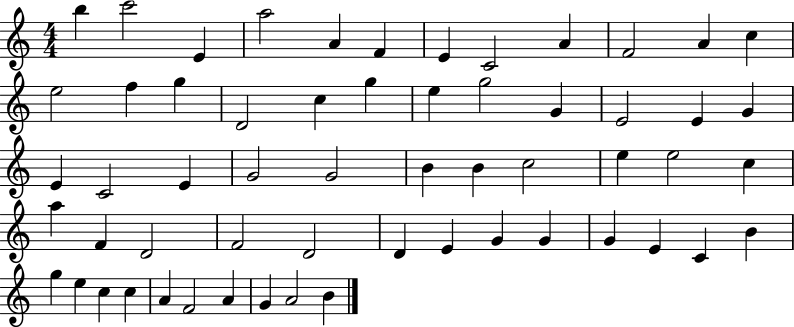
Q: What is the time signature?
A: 4/4